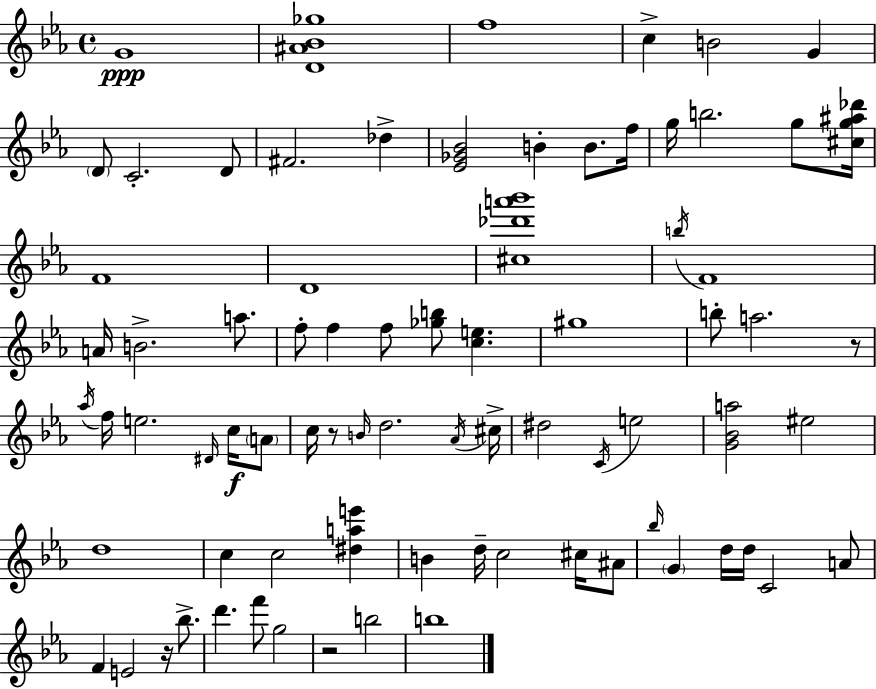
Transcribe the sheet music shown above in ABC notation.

X:1
T:
M:C
L:1/8
K:Eb
!ppp!G8 | [D^AB_g]8 | f8 | !accent!c2 =B4 G2 |
D .C6 D | ^F6 !accent!_d2 | [E_GB]4 .=B2 =B3/2 f/2 | g/2 =b6 g [^cg^a_d']/2 |
F8 | D8 | [^c_d'=a'b']8 | {/=b/2} F8 |
=A/2 !accent!=B6 =a3/2 | .f f2 f [_g=b] [c=e]3 | ^g8 | .=b =a6 z |
{/a/2} f/2 =e6 {^D/2} !f!c/2 =A | c/2 z {=B/2} d6 {/A/2} !accent!^c/2 | ^d4 {/C/2} =e4 | [GB=a]4 ^e4 |
d8 | c2 c4 [^d=a=e']2 | =B2 !tenuto!d/2 c4 ^c/2 ^A | {b/2} G2 d/2 d/2 C4 =A |
F2 =E4 z/2 !accent!b3/2 | d'3 f' g4 | z4 =b4 | =b8 |]